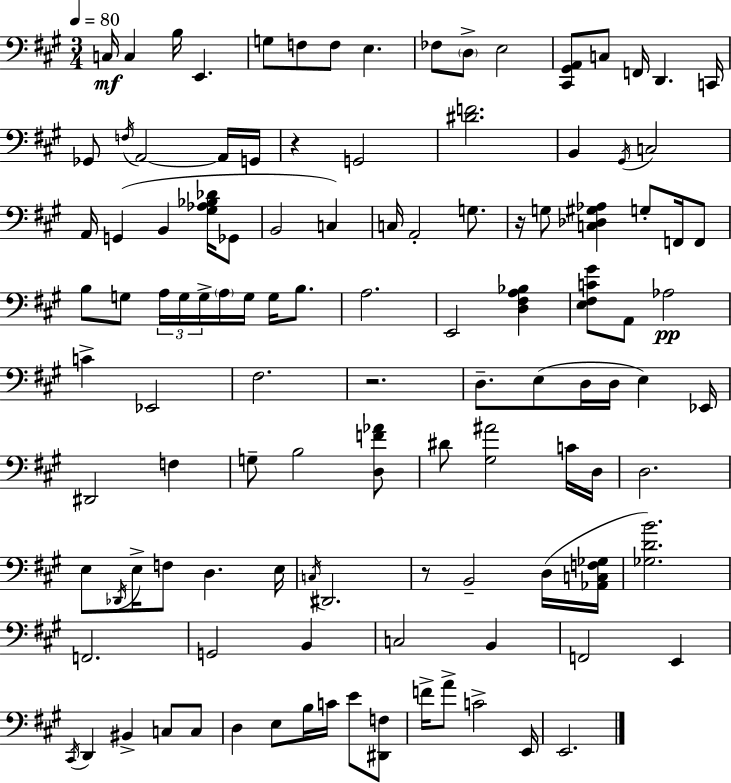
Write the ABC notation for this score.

X:1
T:
M:3/4
L:1/8
Q:1/4=80
K:A clef=bass
!mf!=C,/2 =C,2 B,/2 E,,3 | =G, =F, =F, E,3 | _F, !accent!D, E,4 | [C,,G,,A,,] =C, =F,,/2 D,,3 =C,,/2 |
_G,, {/=F,/2} A,,4- A,,/2 =G,,/2 | z2 =G,,4 | [^D=F]6 | B,,2 {/G,,/2} =C,4 |
A,,/2 (=G,,2 B,,2 [^G,_A,_B,_D]/2 _G,, | B,,4 =C,2) | =C,/2 .A,,4 =G,3/2 | z/2 =G, [=C,_D,^G,_A,]2 .=G, =F,,/2 =F,, |
B, =G, (3A,/2 =G,/2 !accent!=G,/2 A,/2 =G,/2 =G,/2 B,3/2 | A,6 | E,,4 [D,F,A,_B,]2 | [E,F,=CG] A,, !pp!_A,4 |
!accent!=C2 _E,,4 | F,6 | z6 | !tenuto!D,3/2 (E, D,/2 D,/2 E,2) _E,,/2 |
^D,,4 =F,2 | !tenuto!=G, B,4 [D,=F_A] | ^D [G,^A]4 =C/2 =D,/2 | D,6 |
E, {/_D,,/2} !accent!E,/2 =F, =D,3 E,/2 | {/=C,/2} ^D,,6 | z !tenuto!B,,4 (D,/2 [_A,,=C,=F,_G,]/2 | [_G,DB]6) |
=F,,6 | =G,,4 B,,2 | =C,4 B,,2 | =F,,4 E,,2 |
{/C,,/2} D,,2 !accent!^B,,2 =C, =C, | D,2 E, B,/2 =C/2 E [^D,,=F,] | !accent!=F/2 !accent!A !accent!=C4 E,,/2 | E,,6 |]